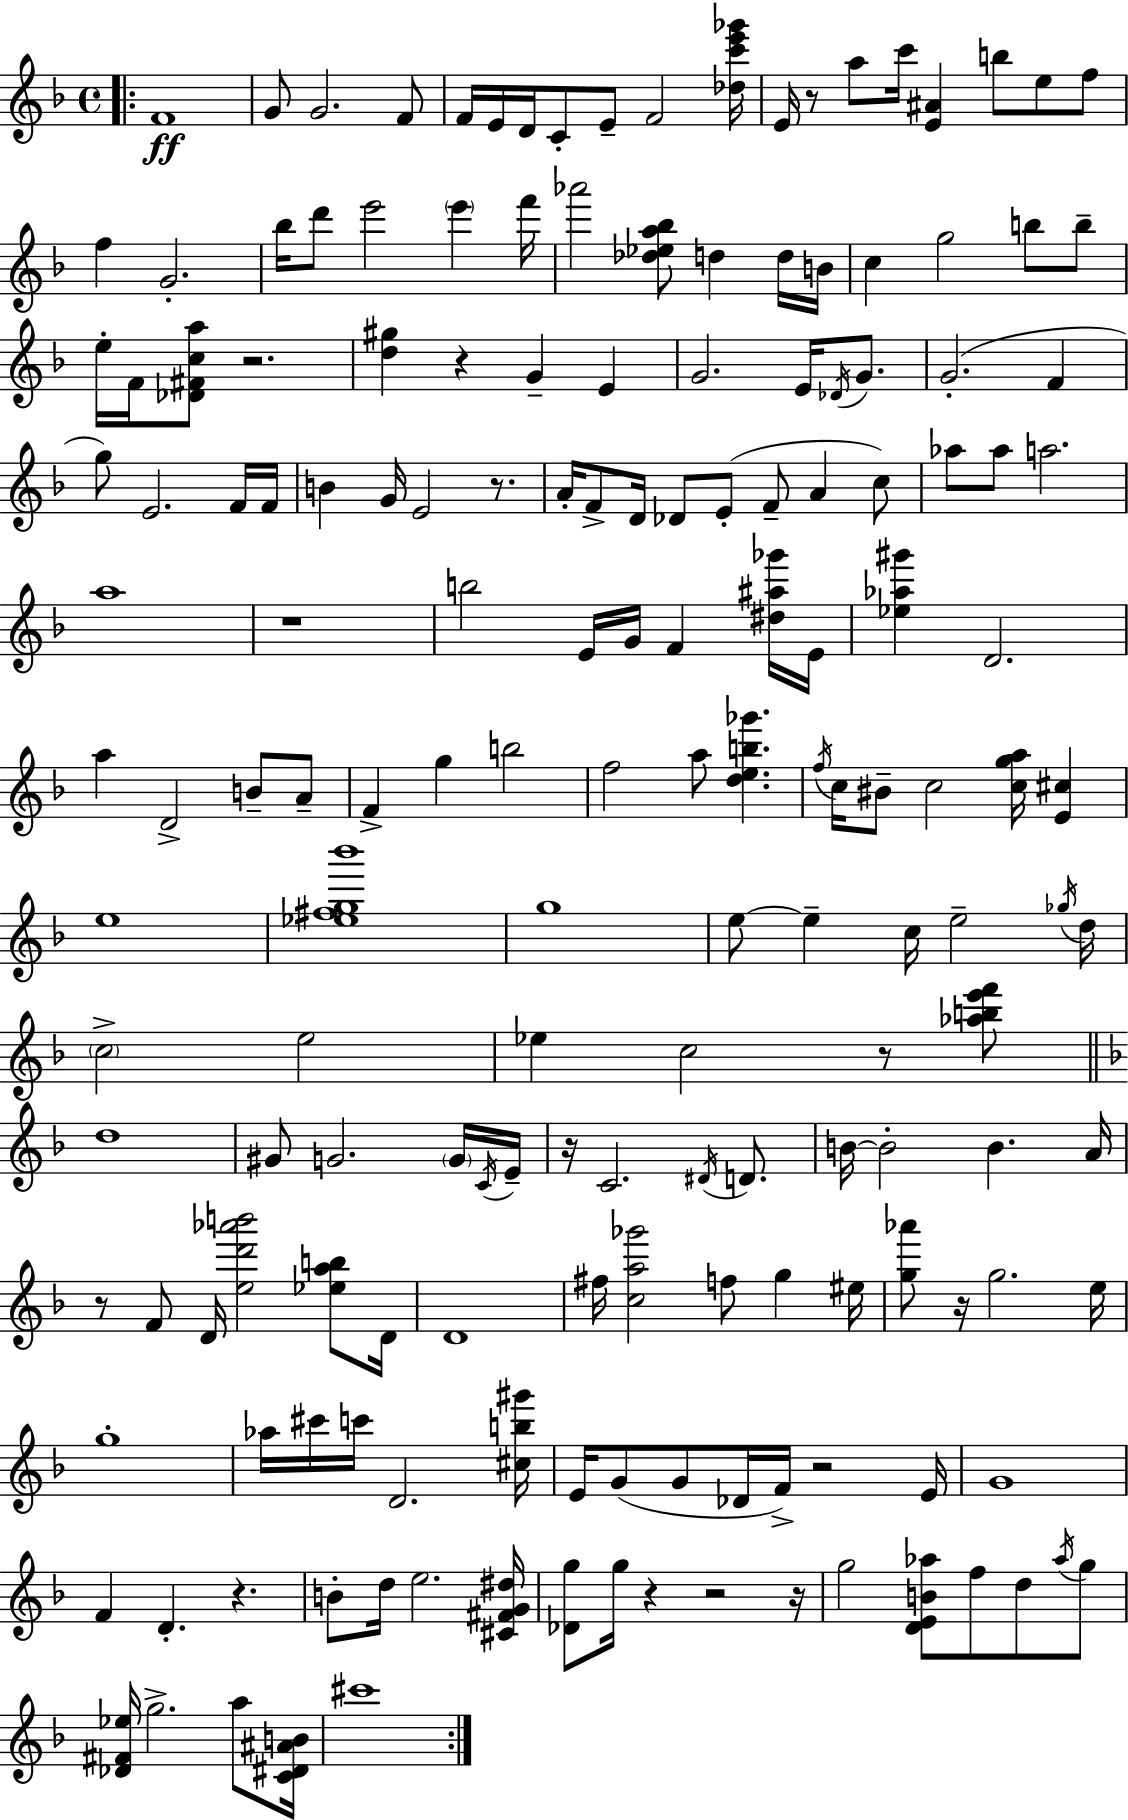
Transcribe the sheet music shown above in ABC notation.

X:1
T:
M:C
L:1/8
K:F
|: !ff!F8 | G G6 F | F/2 E/2 D/2 .C !tenuto!E F4 [_dc'e'_g']/2 | E/2 z a c'/2 [E^A]2 =b e f |
f2 .G6 | b/2 d' e'4 e'2 f'/2 | _a'4 [_d_e=ab] =d2 =d/2 =B/2 | c2 g4 =b !tenuto!=b |
.e/2 F/2 [_D^Fca] z6 | [d^g]2 z2 !tenuto!=G2 E2 | G6 E/2 {/_D/2} G3/2 | (.G6 F2 |
g) E6 F/2 F/2 | =B2 G/2 E4 z3/2 | .A/2 !accent!F D/2 _D (.E !tenuto!F A2 c) | _a _a =a6 |
a8 | z8 | =b4 E/2 G/2 F2 [^d^a_g']/2 E/2 | [_e_a^g']2 D6 |
a2 !accent!D4 !tenuto!=B !tenuto!A | !accent!F2 g2 =b4 | f4 a [de=b_g']3 | {/f/2} c/2 !tenuto!^B c4 [cga]/2 [E^c]2 |
e8 | [_e^fgb']8 | g8 | e- !tenuto!e2 c/2 !tenuto!e4 {/_g/2} d/2 |
!accent!c4 e4 | _e2 c4 z [_a=b=e'f'] ||
K:F
d8 | ^G =G6 =G/2 {/C/2} !tenuto!E/2 | z/2 C6 {/^D/2} =D3/2 | =B/2- .=B4 =B3 A/2 |
z F D/2 [ed'_a'=b']4 [_e=a=b] D/2 | D8 | ^f/2 [ca_g']4 =f =g2 ^e/2 | [g_a'] z/2 g6 e/2 |
.g8 | _a/2 ^c'/2 =c'/2 D6 [^c=b^g']/2 | E/2 (G G _D/2 !accent!F/2) z4 E/2 | G8 |
F2 .D3 z3 | .=B d/2 e6 [^C^FG^d]/2 | [_Dg] g/2 z2 z4 z/2 | g4 [DE=B_a] f d {/_a/2} g |
[_D^F_e]/2 !accent!g6 a [C^D^A=B]/2 | ^c'8 :|